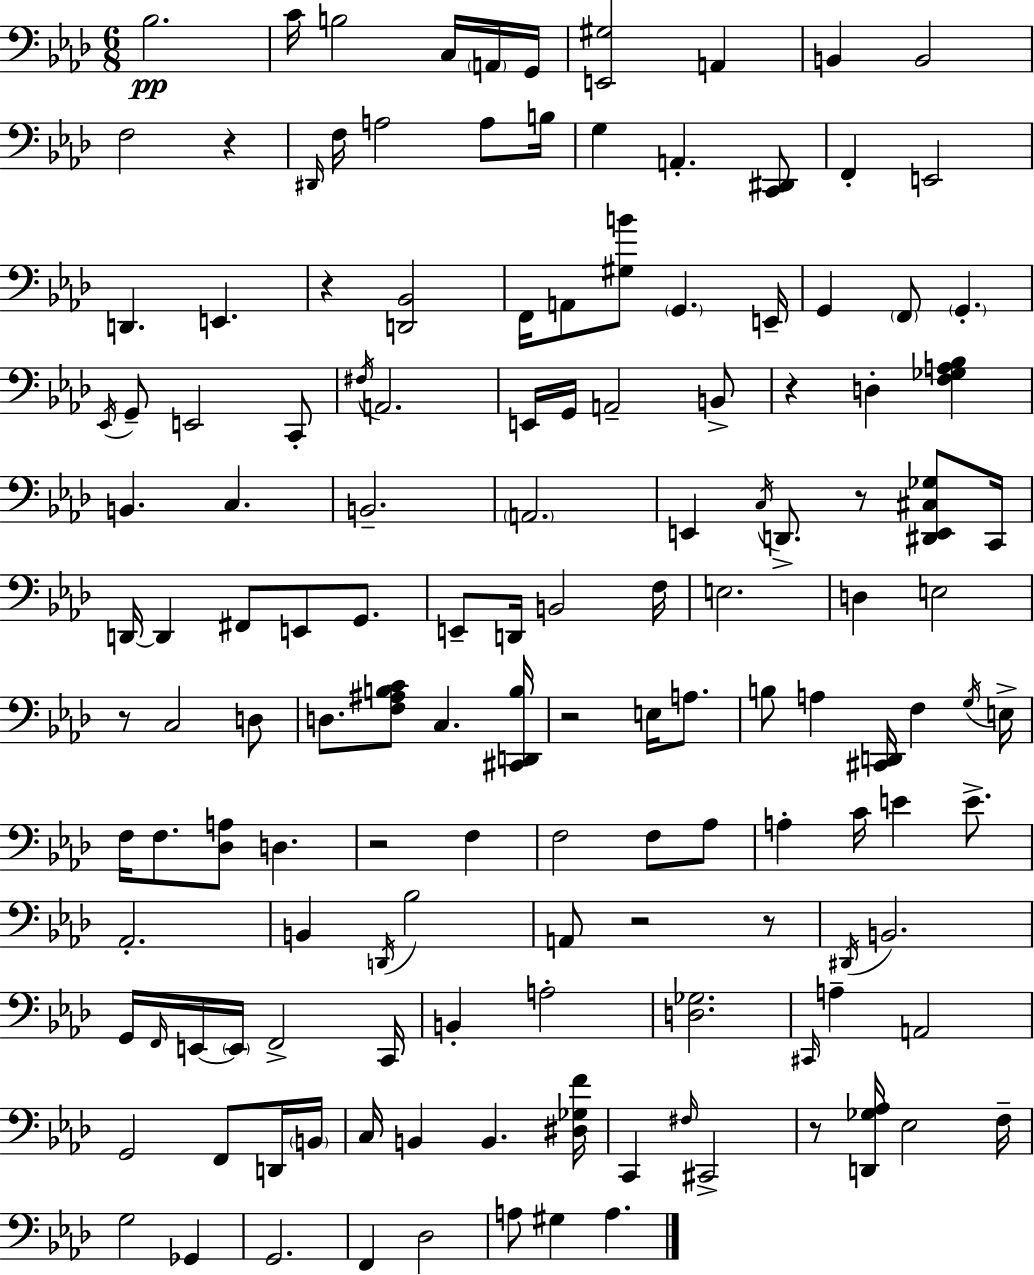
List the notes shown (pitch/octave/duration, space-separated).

Bb3/h. C4/s B3/h C3/s A2/s G2/s [E2,G#3]/h A2/q B2/q B2/h F3/h R/q {D#2/s} F3/s A3/h A3/e B3/s G3/q A2/q. [C2,D#2]/e F2/q E2/h D2/q. E2/q. R/q [D2,Bb2]/h F2/s A2/e [G#3,B4]/e G2/q. E2/s G2/q F2/e G2/q. {Eb2/s} G2/e E2/h C2/e {F#3/s} A2/h. E2/s G2/s A2/h B2/e R/q D3/q [F3,Gb3,A3,Bb3]/q B2/q. C3/q. B2/h. A2/h. E2/q {C3/s} D2/e. R/e [D#2,E2,C#3,Gb3]/e C2/s D2/s D2/q F#2/e E2/e G2/e. E2/e D2/s B2/h F3/s E3/h. D3/q E3/h R/e C3/h D3/e D3/e. [F3,A#3,B3,C4]/e C3/q. [C#2,D2,B3]/s R/h E3/s A3/e. B3/e A3/q [C#2,D2]/s F3/q {G3/s} E3/s F3/s F3/e. [Db3,A3]/e D3/q. R/h F3/q F3/h F3/e Ab3/e A3/q C4/s E4/q E4/e. Ab2/h. B2/q {D2/s} Bb3/h A2/e R/h R/e {D#2/s} B2/h. G2/s {F2/s} E2/s E2/s F2/h C2/s B2/q A3/h [D3,Gb3]/h. {C#2/s} A3/q A2/h G2/h F2/e D2/s B2/s C3/s B2/q B2/q. [D#3,Gb3,F4]/s C2/q {F#3/s} C#2/h R/e [D2,Gb3,Ab3]/s Eb3/h F3/s G3/h Gb2/q G2/h. F2/q Db3/h A3/e G#3/q A3/q.